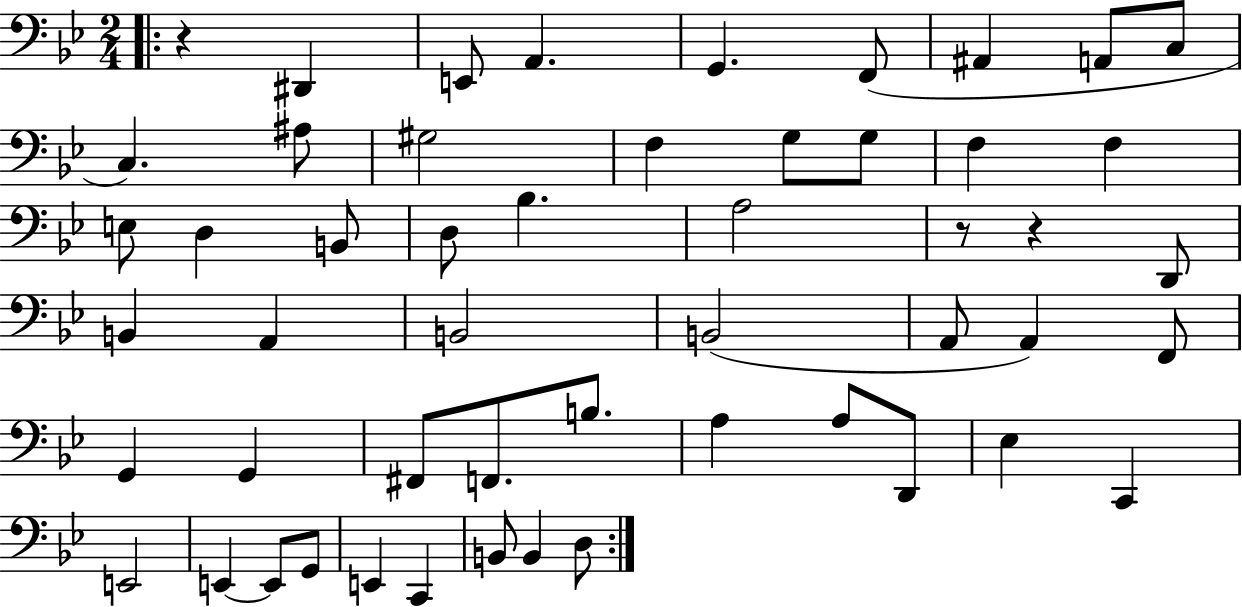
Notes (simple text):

R/q D#2/q E2/e A2/q. G2/q. F2/e A#2/q A2/e C3/e C3/q. A#3/e G#3/h F3/q G3/e G3/e F3/q F3/q E3/e D3/q B2/e D3/e Bb3/q. A3/h R/e R/q D2/e B2/q A2/q B2/h B2/h A2/e A2/q F2/e G2/q G2/q F#2/e F2/e. B3/e. A3/q A3/e D2/e Eb3/q C2/q E2/h E2/q E2/e G2/e E2/q C2/q B2/e B2/q D3/e